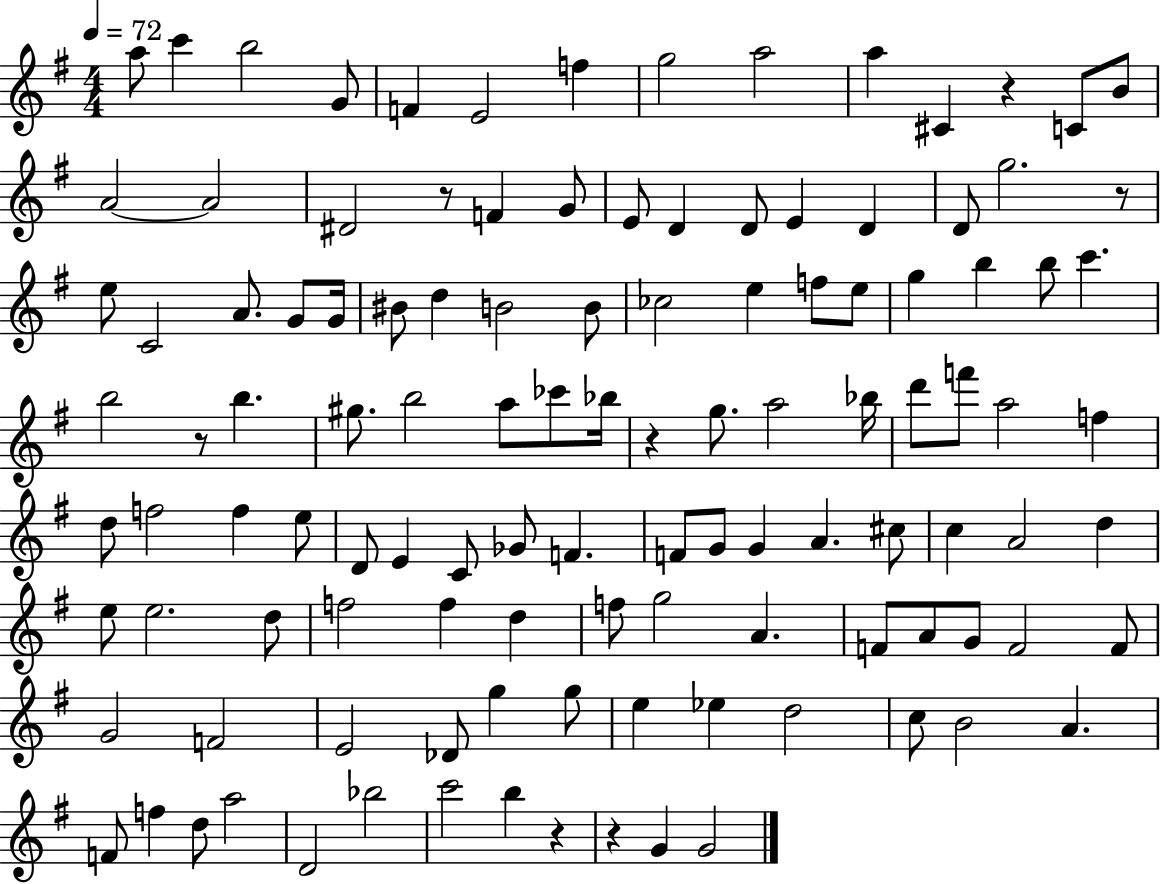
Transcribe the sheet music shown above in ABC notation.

X:1
T:
M:4/4
L:1/8
Q:1/4=72
K:G
a c'2 b4 G | =F2 E4 =f2 | g4 a4 | a2 ^C2 z2 =C B |
A4- A4 | ^D4 z =F2 G | E D2 D E2 D2 | D g6 z |
e C4 A3/2 G G/2 | ^B d2 =B4 =B | _c4 e2 =f e | g2 b2 b c'3 |
b4 z b3 | ^g3/2 b4 a _c' _b/2 | z2 g3/2 a4 _b/2 | d' =f' a4 =f2 |
d =f4 =f2 e | D E2 C _G =F3 | =F G G2 A3 ^c | c2 A4 d2 |
e e6 d | =f4 =f2 d2 | =f g4 A3 | =F A G =F4 =F |
G4 =F4 | E4 _D g2 g | e2 _e2 d4 | c B4 A3 |
=F =f2 d a4 | D4 _b4 | c'4 b2 z2 | z2 G2 G4 |]